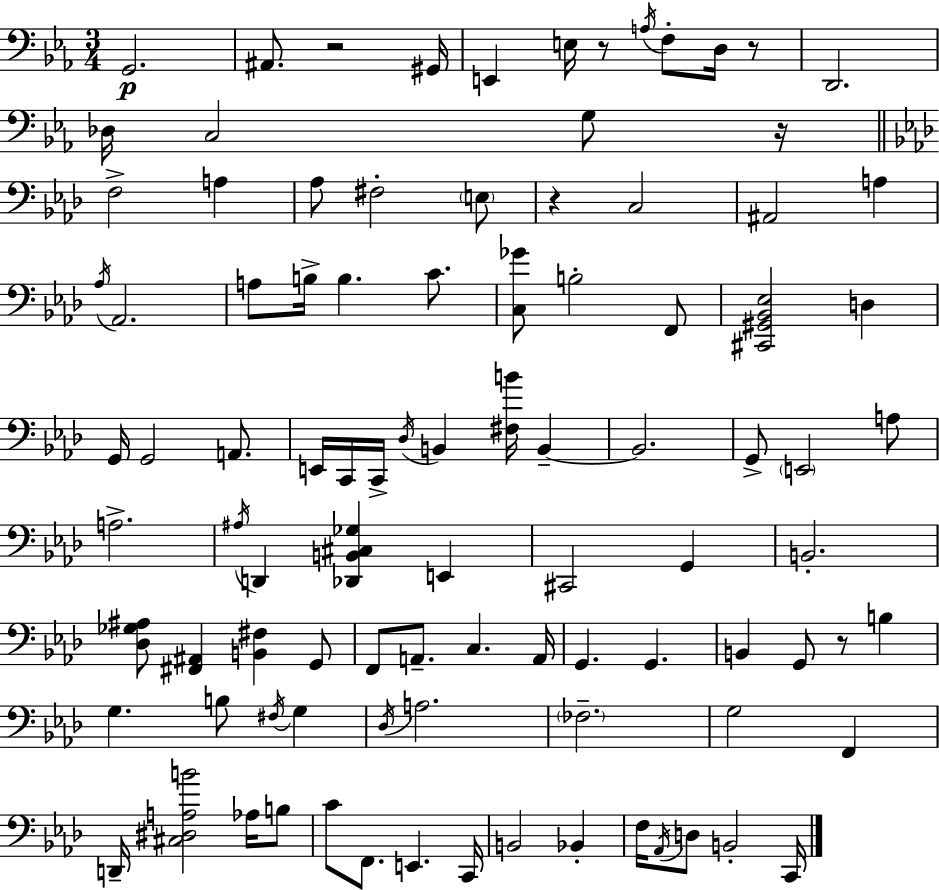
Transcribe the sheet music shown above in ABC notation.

X:1
T:
M:3/4
L:1/8
K:Cm clef=bass
!p!G,,6 | ^A,,3/2 z4 ^G,,/2 | =E,,2 =E,/2 z {/=A,/2} .F, D,/2 z | D,,6 |
_D,/2 C,4 G, z/2 ||
K:Fm clef=bass
!accent!F,4 =A,2 | A, .^F,4 =E, | z2 C,4 | ^A,,4 =A,2 |
{/A,/2} A,,6 | =A, !accent!=B,/2 =B,3 C3/2 | [C,_G] .=B,4 F,, | [^C,,^G,,B,,E,]4 =D,2 |
G,,/2 G,,4 =A,,3/2 | =E,,/2 C,,/2 !accent!C,,/2 {/D,/2} =B,,2 [^F,=B]/2 !tenuto!=B,,2- | =B,,6 | !accent!G,, =E,,4 =A, |
!accent!=A,6 | {/^A,/2} =D,,2 [_D,,=B,,^C,_G,]2 =E,,2 | ^C,,4 G,,2 | .=B,,6 |
[D,_G,^A,] [^F,,^A,,]2 [=B,,^F,]2 =G,, | F,, !tenuto!=A,,3/2 C,3 =A,,/2 | G,,3 G,,3 | =B,,2 G,, z =B,2 |
G,3 =B, {/^F,/2} G,2 | {/D,/2} =A,6 | !tenuto!_F,6 | G,4 F,,2 |
!tenuto!=D,,/2 [^C,^D,=A,=B]4 _A,/2 =B, | C F,,3/2 =E,,3 C,,/2 | =B,,4 ._B,,2 | F,/2 {/A,,/2} =D, .=B,,4 C,,/2 |]